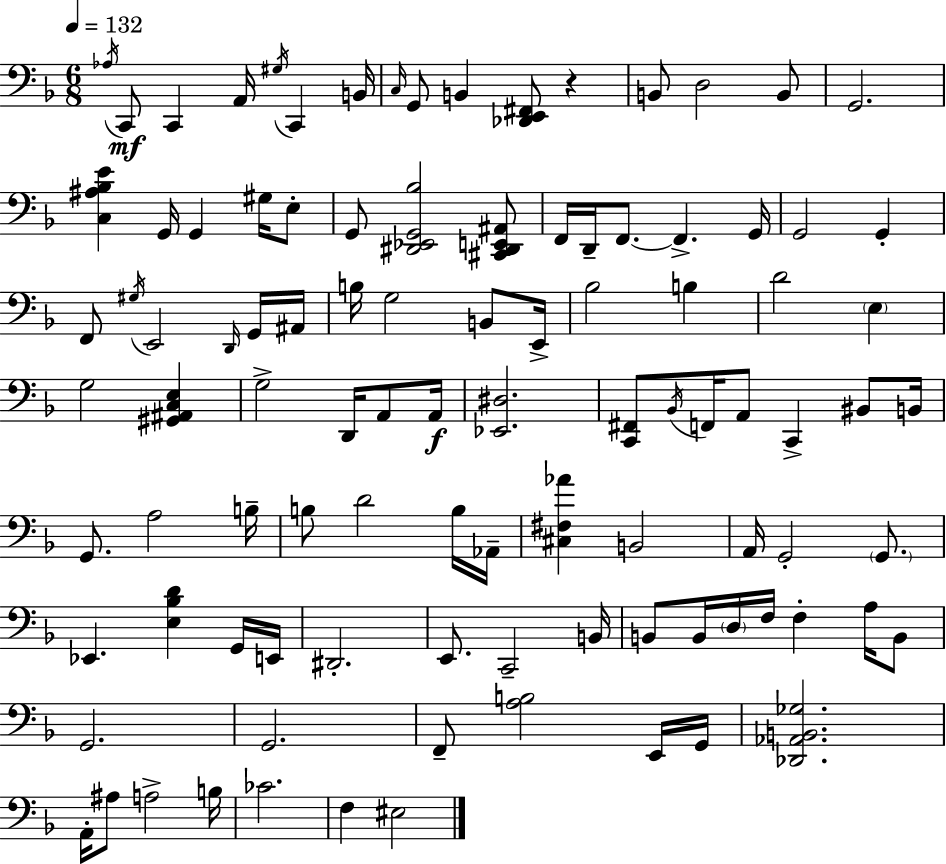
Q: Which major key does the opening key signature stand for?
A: F major